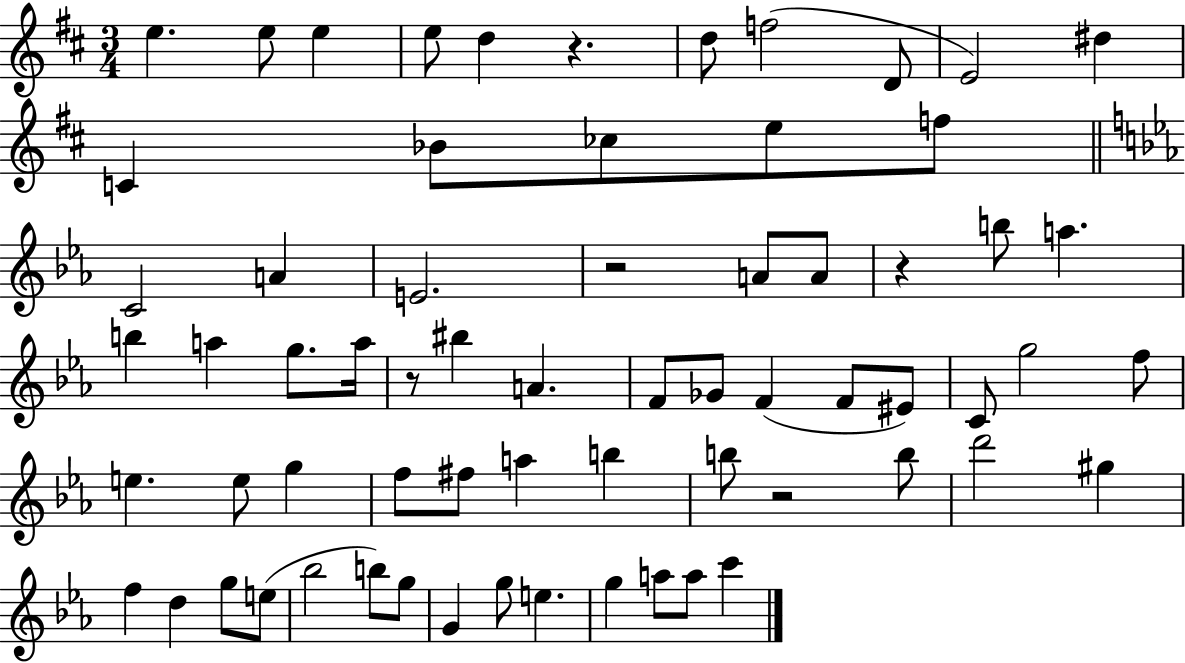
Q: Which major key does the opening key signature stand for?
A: D major